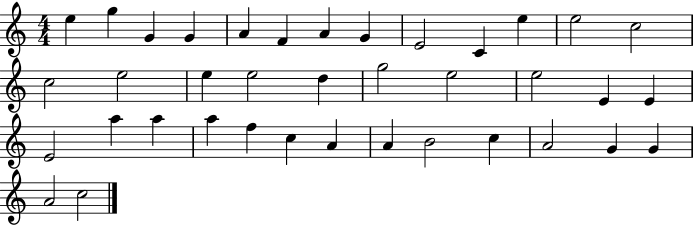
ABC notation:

X:1
T:
M:4/4
L:1/8
K:C
e2 g2 G2 G2 | A2 F2 A2 G2 | E4 C2 e2 | e4 c4 |
c4 e4 | e2 e4 d2 | g4 e4 | e4 E2 E2 |
E4 a2 a2 | a2 f2 c2 A2 | A2 B4 c2 | A4 G2 G2 |
A4 c4 |]